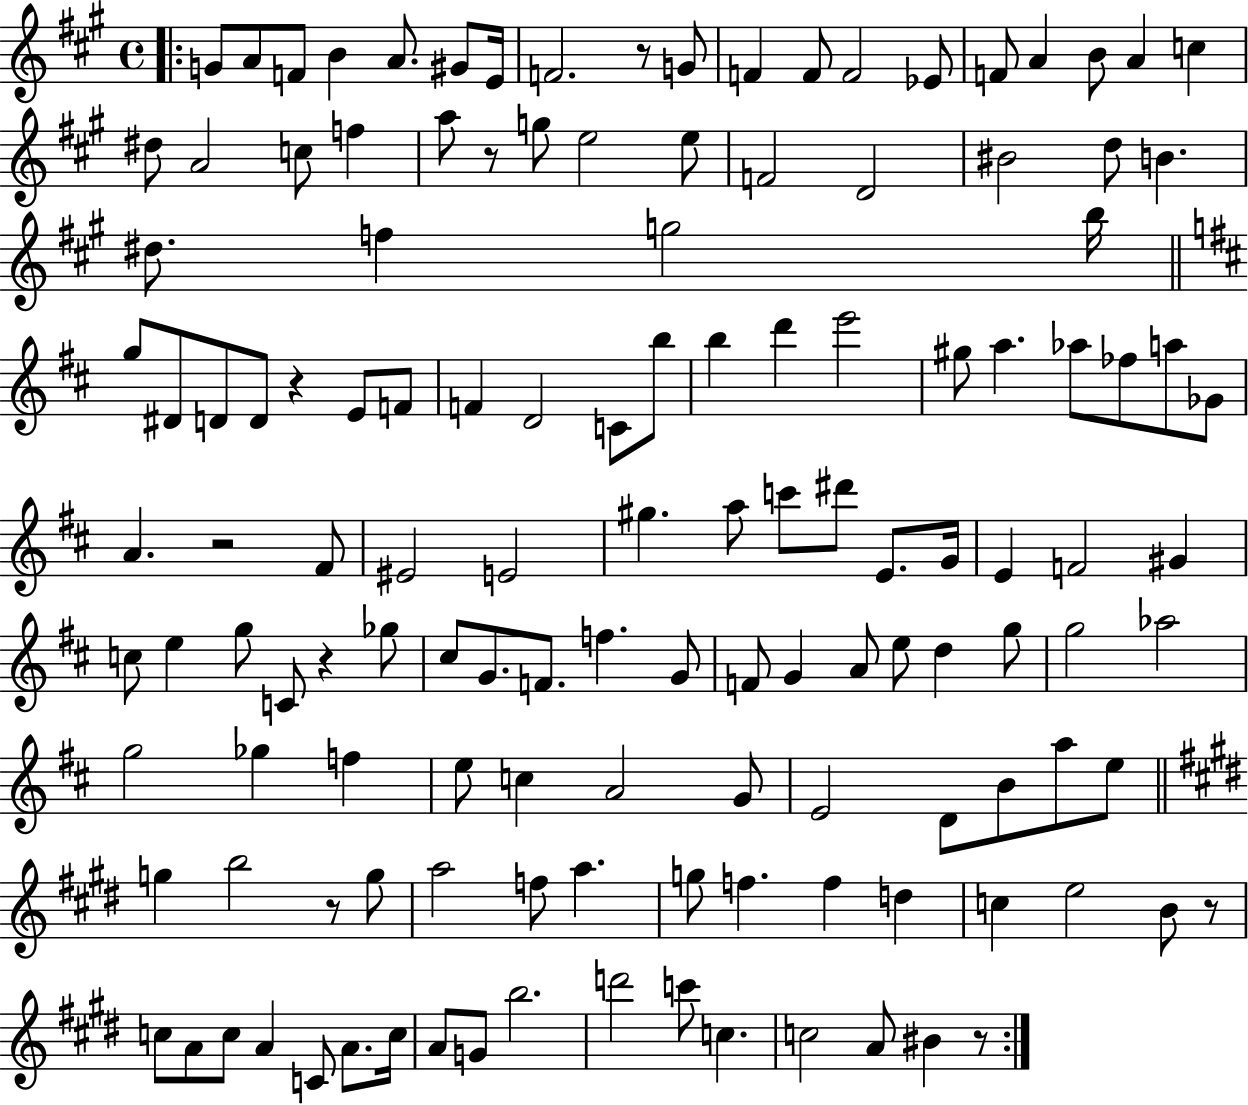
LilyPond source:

{
  \clef treble
  \time 4/4
  \defaultTimeSignature
  \key a \major
  \repeat volta 2 { \bar ".|:" g'8 a'8 f'8 b'4 a'8. gis'8 e'16 | f'2. r8 g'8 | f'4 f'8 f'2 ees'8 | f'8 a'4 b'8 a'4 c''4 | \break dis''8 a'2 c''8 f''4 | a''8 r8 g''8 e''2 e''8 | f'2 d'2 | bis'2 d''8 b'4. | \break dis''8. f''4 g''2 b''16 | \bar "||" \break \key b \minor g''8 dis'8 d'8 d'8 r4 e'8 f'8 | f'4 d'2 c'8 b''8 | b''4 d'''4 e'''2 | gis''8 a''4. aes''8 fes''8 a''8 ges'8 | \break a'4. r2 fis'8 | eis'2 e'2 | gis''4. a''8 c'''8 dis'''8 e'8. g'16 | e'4 f'2 gis'4 | \break c''8 e''4 g''8 c'8 r4 ges''8 | cis''8 g'8. f'8. f''4. g'8 | f'8 g'4 a'8 e''8 d''4 g''8 | g''2 aes''2 | \break g''2 ges''4 f''4 | e''8 c''4 a'2 g'8 | e'2 d'8 b'8 a''8 e''8 | \bar "||" \break \key e \major g''4 b''2 r8 g''8 | a''2 f''8 a''4. | g''8 f''4. f''4 d''4 | c''4 e''2 b'8 r8 | \break c''8 a'8 c''8 a'4 c'8 a'8. c''16 | a'8 g'8 b''2. | d'''2 c'''8 c''4. | c''2 a'8 bis'4 r8 | \break }
}